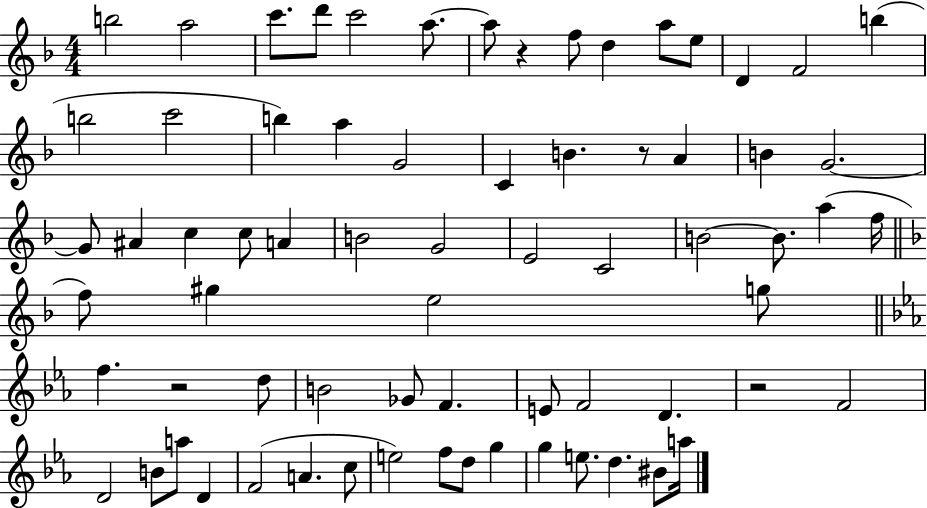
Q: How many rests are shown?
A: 4